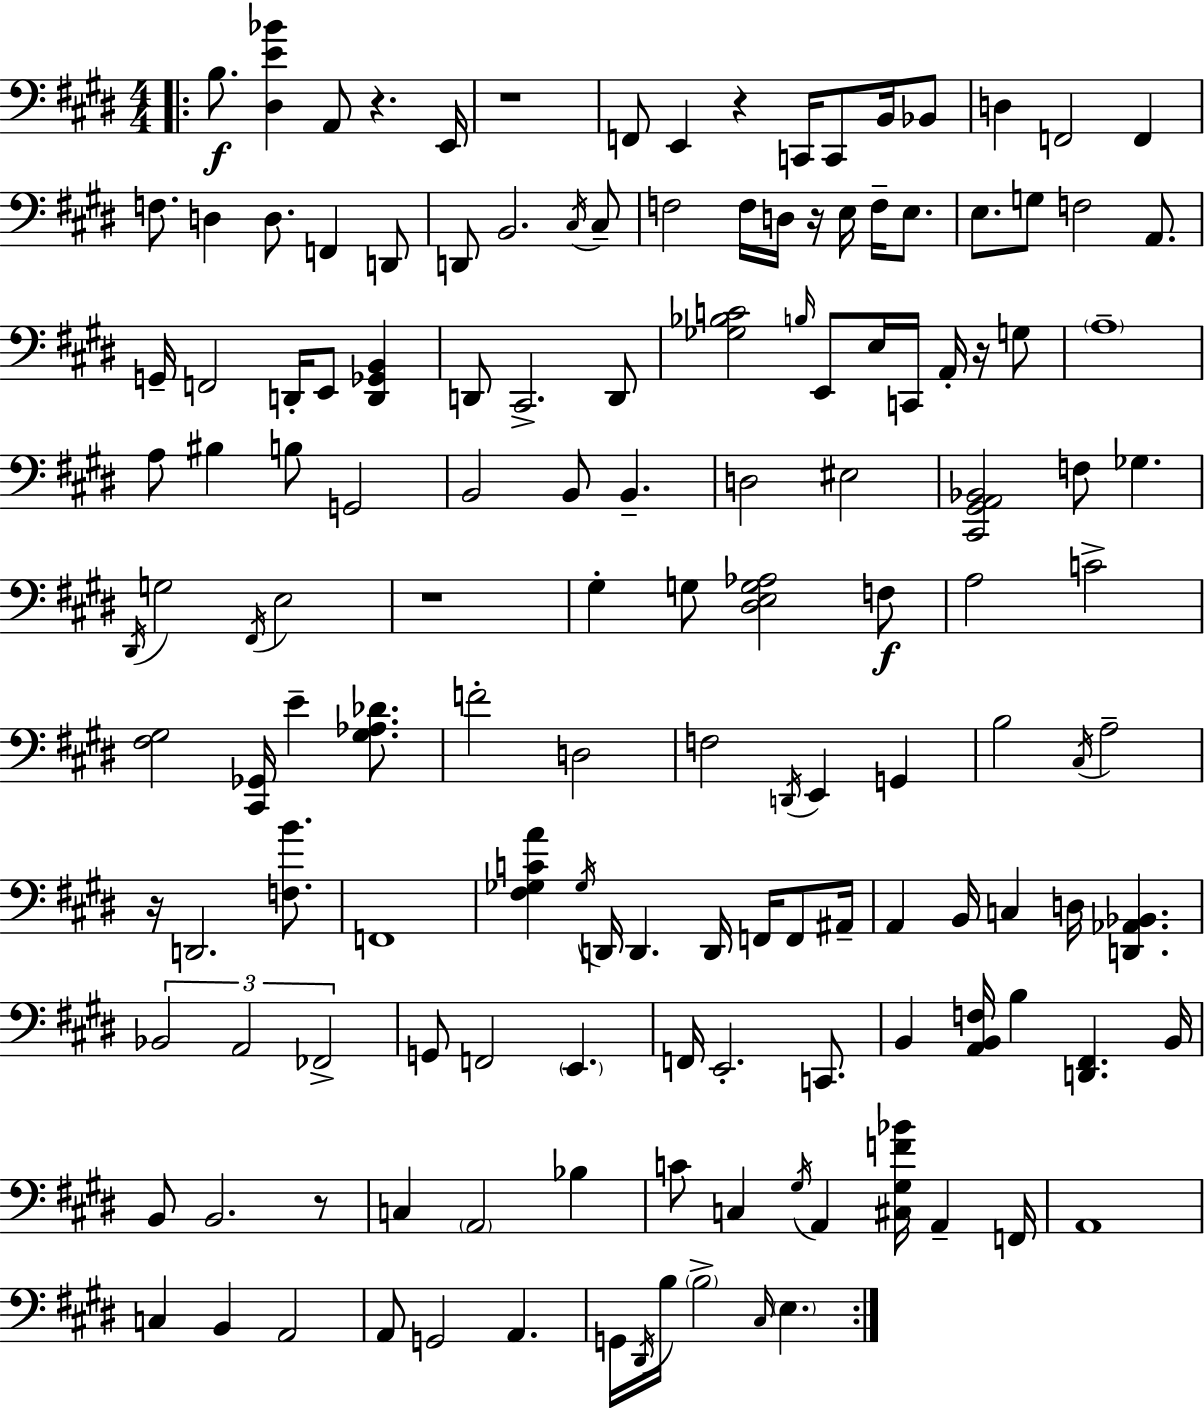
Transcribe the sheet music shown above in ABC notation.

X:1
T:
M:4/4
L:1/8
K:E clef=bass
|: !f!B,3/2 [D,E_B]2 A,, z3 E,,/2 | z8 | =F,, E,,2 z2 =C,,/2 =C,, B,,/2 _B,, | =D,2 =F,,4 =F,,2 |
=F,3/2 =D,2 =D,3/2 =F,,2 =D,, | =D,, B,,6 {/C,/2} !tenuto!C, | =F,4 =F,/2 =D,/2 z/2 E,/2 !tenuto!=F,/2 E,3/2 | E,3/2 =G, =F,4 A,,3/2 |
!tenuto!=G,,/2 =F,,4 .=D,,/2 E,, [=D,,_G,,B,,]2 | =D,, !accent!C,,6 =D,, | [_G,_B,=C]4 {=B,/2} E,, E,/2 =C,,/2 .A,,/2 z/2 =G, | !tenuto!A,8 |
A, ^B,2 =B, =G,,4 | B,,4 B,, !tenuto!B,,3 | =D,4 ^E,4 | [C,,G,,A,,_B,,]4 =F, _G,3 |
{/D,,/2} =G,4 {/F,,/2} E,4 | z8 | .G,2 =G, [D,E,=G,_A,]4 !f!=F, | A,4 !accent!=C4 |
[F,G,]4 [C,,_G,,]/2 !tenuto!E2 [^G,_A,_D]3/2 | .=F4 =D,4 | =F,4 {/=D,,/2} E,,2 =G,,2 | B,4 {/C,/2} !tenuto!A,4 |
z/2 =D,,6 [=F,B]3/2 | =F,,8 | [F,_G,=CA]2 {/_G,/2} =D,,/2 =D,,3 =D,,/2 =F,,/2 =F,, !tenuto!^A,,/2 | A,,2 B,,/2 =C,2 =D,/2 [=D,,_A,,_B,,]3 |
(3_B,,4 A,,4 !accent!_F,,4 | =G,, =F,,4 E,,3 | =F,,/2 .E,,6 =C,,3/2 | B,,2 [A,,B,,=F,]/2 B,2 [=D,,^F,,]3 B,,/2 |
B,, B,,6 z | =C,2 A,,4 _B,2 | =C =C,2 {/G,/2} A,,2 [^C,G,=F_B]/2 !tenuto!A,,2 =F,,/2 | A,,8 |
=C,2 B,,2 A,,4 | A,, =G,,4 A,,3 | =G,,/2 {/D,,/2} B,/2 !accent!B,4 {C,/2} E,3 :|